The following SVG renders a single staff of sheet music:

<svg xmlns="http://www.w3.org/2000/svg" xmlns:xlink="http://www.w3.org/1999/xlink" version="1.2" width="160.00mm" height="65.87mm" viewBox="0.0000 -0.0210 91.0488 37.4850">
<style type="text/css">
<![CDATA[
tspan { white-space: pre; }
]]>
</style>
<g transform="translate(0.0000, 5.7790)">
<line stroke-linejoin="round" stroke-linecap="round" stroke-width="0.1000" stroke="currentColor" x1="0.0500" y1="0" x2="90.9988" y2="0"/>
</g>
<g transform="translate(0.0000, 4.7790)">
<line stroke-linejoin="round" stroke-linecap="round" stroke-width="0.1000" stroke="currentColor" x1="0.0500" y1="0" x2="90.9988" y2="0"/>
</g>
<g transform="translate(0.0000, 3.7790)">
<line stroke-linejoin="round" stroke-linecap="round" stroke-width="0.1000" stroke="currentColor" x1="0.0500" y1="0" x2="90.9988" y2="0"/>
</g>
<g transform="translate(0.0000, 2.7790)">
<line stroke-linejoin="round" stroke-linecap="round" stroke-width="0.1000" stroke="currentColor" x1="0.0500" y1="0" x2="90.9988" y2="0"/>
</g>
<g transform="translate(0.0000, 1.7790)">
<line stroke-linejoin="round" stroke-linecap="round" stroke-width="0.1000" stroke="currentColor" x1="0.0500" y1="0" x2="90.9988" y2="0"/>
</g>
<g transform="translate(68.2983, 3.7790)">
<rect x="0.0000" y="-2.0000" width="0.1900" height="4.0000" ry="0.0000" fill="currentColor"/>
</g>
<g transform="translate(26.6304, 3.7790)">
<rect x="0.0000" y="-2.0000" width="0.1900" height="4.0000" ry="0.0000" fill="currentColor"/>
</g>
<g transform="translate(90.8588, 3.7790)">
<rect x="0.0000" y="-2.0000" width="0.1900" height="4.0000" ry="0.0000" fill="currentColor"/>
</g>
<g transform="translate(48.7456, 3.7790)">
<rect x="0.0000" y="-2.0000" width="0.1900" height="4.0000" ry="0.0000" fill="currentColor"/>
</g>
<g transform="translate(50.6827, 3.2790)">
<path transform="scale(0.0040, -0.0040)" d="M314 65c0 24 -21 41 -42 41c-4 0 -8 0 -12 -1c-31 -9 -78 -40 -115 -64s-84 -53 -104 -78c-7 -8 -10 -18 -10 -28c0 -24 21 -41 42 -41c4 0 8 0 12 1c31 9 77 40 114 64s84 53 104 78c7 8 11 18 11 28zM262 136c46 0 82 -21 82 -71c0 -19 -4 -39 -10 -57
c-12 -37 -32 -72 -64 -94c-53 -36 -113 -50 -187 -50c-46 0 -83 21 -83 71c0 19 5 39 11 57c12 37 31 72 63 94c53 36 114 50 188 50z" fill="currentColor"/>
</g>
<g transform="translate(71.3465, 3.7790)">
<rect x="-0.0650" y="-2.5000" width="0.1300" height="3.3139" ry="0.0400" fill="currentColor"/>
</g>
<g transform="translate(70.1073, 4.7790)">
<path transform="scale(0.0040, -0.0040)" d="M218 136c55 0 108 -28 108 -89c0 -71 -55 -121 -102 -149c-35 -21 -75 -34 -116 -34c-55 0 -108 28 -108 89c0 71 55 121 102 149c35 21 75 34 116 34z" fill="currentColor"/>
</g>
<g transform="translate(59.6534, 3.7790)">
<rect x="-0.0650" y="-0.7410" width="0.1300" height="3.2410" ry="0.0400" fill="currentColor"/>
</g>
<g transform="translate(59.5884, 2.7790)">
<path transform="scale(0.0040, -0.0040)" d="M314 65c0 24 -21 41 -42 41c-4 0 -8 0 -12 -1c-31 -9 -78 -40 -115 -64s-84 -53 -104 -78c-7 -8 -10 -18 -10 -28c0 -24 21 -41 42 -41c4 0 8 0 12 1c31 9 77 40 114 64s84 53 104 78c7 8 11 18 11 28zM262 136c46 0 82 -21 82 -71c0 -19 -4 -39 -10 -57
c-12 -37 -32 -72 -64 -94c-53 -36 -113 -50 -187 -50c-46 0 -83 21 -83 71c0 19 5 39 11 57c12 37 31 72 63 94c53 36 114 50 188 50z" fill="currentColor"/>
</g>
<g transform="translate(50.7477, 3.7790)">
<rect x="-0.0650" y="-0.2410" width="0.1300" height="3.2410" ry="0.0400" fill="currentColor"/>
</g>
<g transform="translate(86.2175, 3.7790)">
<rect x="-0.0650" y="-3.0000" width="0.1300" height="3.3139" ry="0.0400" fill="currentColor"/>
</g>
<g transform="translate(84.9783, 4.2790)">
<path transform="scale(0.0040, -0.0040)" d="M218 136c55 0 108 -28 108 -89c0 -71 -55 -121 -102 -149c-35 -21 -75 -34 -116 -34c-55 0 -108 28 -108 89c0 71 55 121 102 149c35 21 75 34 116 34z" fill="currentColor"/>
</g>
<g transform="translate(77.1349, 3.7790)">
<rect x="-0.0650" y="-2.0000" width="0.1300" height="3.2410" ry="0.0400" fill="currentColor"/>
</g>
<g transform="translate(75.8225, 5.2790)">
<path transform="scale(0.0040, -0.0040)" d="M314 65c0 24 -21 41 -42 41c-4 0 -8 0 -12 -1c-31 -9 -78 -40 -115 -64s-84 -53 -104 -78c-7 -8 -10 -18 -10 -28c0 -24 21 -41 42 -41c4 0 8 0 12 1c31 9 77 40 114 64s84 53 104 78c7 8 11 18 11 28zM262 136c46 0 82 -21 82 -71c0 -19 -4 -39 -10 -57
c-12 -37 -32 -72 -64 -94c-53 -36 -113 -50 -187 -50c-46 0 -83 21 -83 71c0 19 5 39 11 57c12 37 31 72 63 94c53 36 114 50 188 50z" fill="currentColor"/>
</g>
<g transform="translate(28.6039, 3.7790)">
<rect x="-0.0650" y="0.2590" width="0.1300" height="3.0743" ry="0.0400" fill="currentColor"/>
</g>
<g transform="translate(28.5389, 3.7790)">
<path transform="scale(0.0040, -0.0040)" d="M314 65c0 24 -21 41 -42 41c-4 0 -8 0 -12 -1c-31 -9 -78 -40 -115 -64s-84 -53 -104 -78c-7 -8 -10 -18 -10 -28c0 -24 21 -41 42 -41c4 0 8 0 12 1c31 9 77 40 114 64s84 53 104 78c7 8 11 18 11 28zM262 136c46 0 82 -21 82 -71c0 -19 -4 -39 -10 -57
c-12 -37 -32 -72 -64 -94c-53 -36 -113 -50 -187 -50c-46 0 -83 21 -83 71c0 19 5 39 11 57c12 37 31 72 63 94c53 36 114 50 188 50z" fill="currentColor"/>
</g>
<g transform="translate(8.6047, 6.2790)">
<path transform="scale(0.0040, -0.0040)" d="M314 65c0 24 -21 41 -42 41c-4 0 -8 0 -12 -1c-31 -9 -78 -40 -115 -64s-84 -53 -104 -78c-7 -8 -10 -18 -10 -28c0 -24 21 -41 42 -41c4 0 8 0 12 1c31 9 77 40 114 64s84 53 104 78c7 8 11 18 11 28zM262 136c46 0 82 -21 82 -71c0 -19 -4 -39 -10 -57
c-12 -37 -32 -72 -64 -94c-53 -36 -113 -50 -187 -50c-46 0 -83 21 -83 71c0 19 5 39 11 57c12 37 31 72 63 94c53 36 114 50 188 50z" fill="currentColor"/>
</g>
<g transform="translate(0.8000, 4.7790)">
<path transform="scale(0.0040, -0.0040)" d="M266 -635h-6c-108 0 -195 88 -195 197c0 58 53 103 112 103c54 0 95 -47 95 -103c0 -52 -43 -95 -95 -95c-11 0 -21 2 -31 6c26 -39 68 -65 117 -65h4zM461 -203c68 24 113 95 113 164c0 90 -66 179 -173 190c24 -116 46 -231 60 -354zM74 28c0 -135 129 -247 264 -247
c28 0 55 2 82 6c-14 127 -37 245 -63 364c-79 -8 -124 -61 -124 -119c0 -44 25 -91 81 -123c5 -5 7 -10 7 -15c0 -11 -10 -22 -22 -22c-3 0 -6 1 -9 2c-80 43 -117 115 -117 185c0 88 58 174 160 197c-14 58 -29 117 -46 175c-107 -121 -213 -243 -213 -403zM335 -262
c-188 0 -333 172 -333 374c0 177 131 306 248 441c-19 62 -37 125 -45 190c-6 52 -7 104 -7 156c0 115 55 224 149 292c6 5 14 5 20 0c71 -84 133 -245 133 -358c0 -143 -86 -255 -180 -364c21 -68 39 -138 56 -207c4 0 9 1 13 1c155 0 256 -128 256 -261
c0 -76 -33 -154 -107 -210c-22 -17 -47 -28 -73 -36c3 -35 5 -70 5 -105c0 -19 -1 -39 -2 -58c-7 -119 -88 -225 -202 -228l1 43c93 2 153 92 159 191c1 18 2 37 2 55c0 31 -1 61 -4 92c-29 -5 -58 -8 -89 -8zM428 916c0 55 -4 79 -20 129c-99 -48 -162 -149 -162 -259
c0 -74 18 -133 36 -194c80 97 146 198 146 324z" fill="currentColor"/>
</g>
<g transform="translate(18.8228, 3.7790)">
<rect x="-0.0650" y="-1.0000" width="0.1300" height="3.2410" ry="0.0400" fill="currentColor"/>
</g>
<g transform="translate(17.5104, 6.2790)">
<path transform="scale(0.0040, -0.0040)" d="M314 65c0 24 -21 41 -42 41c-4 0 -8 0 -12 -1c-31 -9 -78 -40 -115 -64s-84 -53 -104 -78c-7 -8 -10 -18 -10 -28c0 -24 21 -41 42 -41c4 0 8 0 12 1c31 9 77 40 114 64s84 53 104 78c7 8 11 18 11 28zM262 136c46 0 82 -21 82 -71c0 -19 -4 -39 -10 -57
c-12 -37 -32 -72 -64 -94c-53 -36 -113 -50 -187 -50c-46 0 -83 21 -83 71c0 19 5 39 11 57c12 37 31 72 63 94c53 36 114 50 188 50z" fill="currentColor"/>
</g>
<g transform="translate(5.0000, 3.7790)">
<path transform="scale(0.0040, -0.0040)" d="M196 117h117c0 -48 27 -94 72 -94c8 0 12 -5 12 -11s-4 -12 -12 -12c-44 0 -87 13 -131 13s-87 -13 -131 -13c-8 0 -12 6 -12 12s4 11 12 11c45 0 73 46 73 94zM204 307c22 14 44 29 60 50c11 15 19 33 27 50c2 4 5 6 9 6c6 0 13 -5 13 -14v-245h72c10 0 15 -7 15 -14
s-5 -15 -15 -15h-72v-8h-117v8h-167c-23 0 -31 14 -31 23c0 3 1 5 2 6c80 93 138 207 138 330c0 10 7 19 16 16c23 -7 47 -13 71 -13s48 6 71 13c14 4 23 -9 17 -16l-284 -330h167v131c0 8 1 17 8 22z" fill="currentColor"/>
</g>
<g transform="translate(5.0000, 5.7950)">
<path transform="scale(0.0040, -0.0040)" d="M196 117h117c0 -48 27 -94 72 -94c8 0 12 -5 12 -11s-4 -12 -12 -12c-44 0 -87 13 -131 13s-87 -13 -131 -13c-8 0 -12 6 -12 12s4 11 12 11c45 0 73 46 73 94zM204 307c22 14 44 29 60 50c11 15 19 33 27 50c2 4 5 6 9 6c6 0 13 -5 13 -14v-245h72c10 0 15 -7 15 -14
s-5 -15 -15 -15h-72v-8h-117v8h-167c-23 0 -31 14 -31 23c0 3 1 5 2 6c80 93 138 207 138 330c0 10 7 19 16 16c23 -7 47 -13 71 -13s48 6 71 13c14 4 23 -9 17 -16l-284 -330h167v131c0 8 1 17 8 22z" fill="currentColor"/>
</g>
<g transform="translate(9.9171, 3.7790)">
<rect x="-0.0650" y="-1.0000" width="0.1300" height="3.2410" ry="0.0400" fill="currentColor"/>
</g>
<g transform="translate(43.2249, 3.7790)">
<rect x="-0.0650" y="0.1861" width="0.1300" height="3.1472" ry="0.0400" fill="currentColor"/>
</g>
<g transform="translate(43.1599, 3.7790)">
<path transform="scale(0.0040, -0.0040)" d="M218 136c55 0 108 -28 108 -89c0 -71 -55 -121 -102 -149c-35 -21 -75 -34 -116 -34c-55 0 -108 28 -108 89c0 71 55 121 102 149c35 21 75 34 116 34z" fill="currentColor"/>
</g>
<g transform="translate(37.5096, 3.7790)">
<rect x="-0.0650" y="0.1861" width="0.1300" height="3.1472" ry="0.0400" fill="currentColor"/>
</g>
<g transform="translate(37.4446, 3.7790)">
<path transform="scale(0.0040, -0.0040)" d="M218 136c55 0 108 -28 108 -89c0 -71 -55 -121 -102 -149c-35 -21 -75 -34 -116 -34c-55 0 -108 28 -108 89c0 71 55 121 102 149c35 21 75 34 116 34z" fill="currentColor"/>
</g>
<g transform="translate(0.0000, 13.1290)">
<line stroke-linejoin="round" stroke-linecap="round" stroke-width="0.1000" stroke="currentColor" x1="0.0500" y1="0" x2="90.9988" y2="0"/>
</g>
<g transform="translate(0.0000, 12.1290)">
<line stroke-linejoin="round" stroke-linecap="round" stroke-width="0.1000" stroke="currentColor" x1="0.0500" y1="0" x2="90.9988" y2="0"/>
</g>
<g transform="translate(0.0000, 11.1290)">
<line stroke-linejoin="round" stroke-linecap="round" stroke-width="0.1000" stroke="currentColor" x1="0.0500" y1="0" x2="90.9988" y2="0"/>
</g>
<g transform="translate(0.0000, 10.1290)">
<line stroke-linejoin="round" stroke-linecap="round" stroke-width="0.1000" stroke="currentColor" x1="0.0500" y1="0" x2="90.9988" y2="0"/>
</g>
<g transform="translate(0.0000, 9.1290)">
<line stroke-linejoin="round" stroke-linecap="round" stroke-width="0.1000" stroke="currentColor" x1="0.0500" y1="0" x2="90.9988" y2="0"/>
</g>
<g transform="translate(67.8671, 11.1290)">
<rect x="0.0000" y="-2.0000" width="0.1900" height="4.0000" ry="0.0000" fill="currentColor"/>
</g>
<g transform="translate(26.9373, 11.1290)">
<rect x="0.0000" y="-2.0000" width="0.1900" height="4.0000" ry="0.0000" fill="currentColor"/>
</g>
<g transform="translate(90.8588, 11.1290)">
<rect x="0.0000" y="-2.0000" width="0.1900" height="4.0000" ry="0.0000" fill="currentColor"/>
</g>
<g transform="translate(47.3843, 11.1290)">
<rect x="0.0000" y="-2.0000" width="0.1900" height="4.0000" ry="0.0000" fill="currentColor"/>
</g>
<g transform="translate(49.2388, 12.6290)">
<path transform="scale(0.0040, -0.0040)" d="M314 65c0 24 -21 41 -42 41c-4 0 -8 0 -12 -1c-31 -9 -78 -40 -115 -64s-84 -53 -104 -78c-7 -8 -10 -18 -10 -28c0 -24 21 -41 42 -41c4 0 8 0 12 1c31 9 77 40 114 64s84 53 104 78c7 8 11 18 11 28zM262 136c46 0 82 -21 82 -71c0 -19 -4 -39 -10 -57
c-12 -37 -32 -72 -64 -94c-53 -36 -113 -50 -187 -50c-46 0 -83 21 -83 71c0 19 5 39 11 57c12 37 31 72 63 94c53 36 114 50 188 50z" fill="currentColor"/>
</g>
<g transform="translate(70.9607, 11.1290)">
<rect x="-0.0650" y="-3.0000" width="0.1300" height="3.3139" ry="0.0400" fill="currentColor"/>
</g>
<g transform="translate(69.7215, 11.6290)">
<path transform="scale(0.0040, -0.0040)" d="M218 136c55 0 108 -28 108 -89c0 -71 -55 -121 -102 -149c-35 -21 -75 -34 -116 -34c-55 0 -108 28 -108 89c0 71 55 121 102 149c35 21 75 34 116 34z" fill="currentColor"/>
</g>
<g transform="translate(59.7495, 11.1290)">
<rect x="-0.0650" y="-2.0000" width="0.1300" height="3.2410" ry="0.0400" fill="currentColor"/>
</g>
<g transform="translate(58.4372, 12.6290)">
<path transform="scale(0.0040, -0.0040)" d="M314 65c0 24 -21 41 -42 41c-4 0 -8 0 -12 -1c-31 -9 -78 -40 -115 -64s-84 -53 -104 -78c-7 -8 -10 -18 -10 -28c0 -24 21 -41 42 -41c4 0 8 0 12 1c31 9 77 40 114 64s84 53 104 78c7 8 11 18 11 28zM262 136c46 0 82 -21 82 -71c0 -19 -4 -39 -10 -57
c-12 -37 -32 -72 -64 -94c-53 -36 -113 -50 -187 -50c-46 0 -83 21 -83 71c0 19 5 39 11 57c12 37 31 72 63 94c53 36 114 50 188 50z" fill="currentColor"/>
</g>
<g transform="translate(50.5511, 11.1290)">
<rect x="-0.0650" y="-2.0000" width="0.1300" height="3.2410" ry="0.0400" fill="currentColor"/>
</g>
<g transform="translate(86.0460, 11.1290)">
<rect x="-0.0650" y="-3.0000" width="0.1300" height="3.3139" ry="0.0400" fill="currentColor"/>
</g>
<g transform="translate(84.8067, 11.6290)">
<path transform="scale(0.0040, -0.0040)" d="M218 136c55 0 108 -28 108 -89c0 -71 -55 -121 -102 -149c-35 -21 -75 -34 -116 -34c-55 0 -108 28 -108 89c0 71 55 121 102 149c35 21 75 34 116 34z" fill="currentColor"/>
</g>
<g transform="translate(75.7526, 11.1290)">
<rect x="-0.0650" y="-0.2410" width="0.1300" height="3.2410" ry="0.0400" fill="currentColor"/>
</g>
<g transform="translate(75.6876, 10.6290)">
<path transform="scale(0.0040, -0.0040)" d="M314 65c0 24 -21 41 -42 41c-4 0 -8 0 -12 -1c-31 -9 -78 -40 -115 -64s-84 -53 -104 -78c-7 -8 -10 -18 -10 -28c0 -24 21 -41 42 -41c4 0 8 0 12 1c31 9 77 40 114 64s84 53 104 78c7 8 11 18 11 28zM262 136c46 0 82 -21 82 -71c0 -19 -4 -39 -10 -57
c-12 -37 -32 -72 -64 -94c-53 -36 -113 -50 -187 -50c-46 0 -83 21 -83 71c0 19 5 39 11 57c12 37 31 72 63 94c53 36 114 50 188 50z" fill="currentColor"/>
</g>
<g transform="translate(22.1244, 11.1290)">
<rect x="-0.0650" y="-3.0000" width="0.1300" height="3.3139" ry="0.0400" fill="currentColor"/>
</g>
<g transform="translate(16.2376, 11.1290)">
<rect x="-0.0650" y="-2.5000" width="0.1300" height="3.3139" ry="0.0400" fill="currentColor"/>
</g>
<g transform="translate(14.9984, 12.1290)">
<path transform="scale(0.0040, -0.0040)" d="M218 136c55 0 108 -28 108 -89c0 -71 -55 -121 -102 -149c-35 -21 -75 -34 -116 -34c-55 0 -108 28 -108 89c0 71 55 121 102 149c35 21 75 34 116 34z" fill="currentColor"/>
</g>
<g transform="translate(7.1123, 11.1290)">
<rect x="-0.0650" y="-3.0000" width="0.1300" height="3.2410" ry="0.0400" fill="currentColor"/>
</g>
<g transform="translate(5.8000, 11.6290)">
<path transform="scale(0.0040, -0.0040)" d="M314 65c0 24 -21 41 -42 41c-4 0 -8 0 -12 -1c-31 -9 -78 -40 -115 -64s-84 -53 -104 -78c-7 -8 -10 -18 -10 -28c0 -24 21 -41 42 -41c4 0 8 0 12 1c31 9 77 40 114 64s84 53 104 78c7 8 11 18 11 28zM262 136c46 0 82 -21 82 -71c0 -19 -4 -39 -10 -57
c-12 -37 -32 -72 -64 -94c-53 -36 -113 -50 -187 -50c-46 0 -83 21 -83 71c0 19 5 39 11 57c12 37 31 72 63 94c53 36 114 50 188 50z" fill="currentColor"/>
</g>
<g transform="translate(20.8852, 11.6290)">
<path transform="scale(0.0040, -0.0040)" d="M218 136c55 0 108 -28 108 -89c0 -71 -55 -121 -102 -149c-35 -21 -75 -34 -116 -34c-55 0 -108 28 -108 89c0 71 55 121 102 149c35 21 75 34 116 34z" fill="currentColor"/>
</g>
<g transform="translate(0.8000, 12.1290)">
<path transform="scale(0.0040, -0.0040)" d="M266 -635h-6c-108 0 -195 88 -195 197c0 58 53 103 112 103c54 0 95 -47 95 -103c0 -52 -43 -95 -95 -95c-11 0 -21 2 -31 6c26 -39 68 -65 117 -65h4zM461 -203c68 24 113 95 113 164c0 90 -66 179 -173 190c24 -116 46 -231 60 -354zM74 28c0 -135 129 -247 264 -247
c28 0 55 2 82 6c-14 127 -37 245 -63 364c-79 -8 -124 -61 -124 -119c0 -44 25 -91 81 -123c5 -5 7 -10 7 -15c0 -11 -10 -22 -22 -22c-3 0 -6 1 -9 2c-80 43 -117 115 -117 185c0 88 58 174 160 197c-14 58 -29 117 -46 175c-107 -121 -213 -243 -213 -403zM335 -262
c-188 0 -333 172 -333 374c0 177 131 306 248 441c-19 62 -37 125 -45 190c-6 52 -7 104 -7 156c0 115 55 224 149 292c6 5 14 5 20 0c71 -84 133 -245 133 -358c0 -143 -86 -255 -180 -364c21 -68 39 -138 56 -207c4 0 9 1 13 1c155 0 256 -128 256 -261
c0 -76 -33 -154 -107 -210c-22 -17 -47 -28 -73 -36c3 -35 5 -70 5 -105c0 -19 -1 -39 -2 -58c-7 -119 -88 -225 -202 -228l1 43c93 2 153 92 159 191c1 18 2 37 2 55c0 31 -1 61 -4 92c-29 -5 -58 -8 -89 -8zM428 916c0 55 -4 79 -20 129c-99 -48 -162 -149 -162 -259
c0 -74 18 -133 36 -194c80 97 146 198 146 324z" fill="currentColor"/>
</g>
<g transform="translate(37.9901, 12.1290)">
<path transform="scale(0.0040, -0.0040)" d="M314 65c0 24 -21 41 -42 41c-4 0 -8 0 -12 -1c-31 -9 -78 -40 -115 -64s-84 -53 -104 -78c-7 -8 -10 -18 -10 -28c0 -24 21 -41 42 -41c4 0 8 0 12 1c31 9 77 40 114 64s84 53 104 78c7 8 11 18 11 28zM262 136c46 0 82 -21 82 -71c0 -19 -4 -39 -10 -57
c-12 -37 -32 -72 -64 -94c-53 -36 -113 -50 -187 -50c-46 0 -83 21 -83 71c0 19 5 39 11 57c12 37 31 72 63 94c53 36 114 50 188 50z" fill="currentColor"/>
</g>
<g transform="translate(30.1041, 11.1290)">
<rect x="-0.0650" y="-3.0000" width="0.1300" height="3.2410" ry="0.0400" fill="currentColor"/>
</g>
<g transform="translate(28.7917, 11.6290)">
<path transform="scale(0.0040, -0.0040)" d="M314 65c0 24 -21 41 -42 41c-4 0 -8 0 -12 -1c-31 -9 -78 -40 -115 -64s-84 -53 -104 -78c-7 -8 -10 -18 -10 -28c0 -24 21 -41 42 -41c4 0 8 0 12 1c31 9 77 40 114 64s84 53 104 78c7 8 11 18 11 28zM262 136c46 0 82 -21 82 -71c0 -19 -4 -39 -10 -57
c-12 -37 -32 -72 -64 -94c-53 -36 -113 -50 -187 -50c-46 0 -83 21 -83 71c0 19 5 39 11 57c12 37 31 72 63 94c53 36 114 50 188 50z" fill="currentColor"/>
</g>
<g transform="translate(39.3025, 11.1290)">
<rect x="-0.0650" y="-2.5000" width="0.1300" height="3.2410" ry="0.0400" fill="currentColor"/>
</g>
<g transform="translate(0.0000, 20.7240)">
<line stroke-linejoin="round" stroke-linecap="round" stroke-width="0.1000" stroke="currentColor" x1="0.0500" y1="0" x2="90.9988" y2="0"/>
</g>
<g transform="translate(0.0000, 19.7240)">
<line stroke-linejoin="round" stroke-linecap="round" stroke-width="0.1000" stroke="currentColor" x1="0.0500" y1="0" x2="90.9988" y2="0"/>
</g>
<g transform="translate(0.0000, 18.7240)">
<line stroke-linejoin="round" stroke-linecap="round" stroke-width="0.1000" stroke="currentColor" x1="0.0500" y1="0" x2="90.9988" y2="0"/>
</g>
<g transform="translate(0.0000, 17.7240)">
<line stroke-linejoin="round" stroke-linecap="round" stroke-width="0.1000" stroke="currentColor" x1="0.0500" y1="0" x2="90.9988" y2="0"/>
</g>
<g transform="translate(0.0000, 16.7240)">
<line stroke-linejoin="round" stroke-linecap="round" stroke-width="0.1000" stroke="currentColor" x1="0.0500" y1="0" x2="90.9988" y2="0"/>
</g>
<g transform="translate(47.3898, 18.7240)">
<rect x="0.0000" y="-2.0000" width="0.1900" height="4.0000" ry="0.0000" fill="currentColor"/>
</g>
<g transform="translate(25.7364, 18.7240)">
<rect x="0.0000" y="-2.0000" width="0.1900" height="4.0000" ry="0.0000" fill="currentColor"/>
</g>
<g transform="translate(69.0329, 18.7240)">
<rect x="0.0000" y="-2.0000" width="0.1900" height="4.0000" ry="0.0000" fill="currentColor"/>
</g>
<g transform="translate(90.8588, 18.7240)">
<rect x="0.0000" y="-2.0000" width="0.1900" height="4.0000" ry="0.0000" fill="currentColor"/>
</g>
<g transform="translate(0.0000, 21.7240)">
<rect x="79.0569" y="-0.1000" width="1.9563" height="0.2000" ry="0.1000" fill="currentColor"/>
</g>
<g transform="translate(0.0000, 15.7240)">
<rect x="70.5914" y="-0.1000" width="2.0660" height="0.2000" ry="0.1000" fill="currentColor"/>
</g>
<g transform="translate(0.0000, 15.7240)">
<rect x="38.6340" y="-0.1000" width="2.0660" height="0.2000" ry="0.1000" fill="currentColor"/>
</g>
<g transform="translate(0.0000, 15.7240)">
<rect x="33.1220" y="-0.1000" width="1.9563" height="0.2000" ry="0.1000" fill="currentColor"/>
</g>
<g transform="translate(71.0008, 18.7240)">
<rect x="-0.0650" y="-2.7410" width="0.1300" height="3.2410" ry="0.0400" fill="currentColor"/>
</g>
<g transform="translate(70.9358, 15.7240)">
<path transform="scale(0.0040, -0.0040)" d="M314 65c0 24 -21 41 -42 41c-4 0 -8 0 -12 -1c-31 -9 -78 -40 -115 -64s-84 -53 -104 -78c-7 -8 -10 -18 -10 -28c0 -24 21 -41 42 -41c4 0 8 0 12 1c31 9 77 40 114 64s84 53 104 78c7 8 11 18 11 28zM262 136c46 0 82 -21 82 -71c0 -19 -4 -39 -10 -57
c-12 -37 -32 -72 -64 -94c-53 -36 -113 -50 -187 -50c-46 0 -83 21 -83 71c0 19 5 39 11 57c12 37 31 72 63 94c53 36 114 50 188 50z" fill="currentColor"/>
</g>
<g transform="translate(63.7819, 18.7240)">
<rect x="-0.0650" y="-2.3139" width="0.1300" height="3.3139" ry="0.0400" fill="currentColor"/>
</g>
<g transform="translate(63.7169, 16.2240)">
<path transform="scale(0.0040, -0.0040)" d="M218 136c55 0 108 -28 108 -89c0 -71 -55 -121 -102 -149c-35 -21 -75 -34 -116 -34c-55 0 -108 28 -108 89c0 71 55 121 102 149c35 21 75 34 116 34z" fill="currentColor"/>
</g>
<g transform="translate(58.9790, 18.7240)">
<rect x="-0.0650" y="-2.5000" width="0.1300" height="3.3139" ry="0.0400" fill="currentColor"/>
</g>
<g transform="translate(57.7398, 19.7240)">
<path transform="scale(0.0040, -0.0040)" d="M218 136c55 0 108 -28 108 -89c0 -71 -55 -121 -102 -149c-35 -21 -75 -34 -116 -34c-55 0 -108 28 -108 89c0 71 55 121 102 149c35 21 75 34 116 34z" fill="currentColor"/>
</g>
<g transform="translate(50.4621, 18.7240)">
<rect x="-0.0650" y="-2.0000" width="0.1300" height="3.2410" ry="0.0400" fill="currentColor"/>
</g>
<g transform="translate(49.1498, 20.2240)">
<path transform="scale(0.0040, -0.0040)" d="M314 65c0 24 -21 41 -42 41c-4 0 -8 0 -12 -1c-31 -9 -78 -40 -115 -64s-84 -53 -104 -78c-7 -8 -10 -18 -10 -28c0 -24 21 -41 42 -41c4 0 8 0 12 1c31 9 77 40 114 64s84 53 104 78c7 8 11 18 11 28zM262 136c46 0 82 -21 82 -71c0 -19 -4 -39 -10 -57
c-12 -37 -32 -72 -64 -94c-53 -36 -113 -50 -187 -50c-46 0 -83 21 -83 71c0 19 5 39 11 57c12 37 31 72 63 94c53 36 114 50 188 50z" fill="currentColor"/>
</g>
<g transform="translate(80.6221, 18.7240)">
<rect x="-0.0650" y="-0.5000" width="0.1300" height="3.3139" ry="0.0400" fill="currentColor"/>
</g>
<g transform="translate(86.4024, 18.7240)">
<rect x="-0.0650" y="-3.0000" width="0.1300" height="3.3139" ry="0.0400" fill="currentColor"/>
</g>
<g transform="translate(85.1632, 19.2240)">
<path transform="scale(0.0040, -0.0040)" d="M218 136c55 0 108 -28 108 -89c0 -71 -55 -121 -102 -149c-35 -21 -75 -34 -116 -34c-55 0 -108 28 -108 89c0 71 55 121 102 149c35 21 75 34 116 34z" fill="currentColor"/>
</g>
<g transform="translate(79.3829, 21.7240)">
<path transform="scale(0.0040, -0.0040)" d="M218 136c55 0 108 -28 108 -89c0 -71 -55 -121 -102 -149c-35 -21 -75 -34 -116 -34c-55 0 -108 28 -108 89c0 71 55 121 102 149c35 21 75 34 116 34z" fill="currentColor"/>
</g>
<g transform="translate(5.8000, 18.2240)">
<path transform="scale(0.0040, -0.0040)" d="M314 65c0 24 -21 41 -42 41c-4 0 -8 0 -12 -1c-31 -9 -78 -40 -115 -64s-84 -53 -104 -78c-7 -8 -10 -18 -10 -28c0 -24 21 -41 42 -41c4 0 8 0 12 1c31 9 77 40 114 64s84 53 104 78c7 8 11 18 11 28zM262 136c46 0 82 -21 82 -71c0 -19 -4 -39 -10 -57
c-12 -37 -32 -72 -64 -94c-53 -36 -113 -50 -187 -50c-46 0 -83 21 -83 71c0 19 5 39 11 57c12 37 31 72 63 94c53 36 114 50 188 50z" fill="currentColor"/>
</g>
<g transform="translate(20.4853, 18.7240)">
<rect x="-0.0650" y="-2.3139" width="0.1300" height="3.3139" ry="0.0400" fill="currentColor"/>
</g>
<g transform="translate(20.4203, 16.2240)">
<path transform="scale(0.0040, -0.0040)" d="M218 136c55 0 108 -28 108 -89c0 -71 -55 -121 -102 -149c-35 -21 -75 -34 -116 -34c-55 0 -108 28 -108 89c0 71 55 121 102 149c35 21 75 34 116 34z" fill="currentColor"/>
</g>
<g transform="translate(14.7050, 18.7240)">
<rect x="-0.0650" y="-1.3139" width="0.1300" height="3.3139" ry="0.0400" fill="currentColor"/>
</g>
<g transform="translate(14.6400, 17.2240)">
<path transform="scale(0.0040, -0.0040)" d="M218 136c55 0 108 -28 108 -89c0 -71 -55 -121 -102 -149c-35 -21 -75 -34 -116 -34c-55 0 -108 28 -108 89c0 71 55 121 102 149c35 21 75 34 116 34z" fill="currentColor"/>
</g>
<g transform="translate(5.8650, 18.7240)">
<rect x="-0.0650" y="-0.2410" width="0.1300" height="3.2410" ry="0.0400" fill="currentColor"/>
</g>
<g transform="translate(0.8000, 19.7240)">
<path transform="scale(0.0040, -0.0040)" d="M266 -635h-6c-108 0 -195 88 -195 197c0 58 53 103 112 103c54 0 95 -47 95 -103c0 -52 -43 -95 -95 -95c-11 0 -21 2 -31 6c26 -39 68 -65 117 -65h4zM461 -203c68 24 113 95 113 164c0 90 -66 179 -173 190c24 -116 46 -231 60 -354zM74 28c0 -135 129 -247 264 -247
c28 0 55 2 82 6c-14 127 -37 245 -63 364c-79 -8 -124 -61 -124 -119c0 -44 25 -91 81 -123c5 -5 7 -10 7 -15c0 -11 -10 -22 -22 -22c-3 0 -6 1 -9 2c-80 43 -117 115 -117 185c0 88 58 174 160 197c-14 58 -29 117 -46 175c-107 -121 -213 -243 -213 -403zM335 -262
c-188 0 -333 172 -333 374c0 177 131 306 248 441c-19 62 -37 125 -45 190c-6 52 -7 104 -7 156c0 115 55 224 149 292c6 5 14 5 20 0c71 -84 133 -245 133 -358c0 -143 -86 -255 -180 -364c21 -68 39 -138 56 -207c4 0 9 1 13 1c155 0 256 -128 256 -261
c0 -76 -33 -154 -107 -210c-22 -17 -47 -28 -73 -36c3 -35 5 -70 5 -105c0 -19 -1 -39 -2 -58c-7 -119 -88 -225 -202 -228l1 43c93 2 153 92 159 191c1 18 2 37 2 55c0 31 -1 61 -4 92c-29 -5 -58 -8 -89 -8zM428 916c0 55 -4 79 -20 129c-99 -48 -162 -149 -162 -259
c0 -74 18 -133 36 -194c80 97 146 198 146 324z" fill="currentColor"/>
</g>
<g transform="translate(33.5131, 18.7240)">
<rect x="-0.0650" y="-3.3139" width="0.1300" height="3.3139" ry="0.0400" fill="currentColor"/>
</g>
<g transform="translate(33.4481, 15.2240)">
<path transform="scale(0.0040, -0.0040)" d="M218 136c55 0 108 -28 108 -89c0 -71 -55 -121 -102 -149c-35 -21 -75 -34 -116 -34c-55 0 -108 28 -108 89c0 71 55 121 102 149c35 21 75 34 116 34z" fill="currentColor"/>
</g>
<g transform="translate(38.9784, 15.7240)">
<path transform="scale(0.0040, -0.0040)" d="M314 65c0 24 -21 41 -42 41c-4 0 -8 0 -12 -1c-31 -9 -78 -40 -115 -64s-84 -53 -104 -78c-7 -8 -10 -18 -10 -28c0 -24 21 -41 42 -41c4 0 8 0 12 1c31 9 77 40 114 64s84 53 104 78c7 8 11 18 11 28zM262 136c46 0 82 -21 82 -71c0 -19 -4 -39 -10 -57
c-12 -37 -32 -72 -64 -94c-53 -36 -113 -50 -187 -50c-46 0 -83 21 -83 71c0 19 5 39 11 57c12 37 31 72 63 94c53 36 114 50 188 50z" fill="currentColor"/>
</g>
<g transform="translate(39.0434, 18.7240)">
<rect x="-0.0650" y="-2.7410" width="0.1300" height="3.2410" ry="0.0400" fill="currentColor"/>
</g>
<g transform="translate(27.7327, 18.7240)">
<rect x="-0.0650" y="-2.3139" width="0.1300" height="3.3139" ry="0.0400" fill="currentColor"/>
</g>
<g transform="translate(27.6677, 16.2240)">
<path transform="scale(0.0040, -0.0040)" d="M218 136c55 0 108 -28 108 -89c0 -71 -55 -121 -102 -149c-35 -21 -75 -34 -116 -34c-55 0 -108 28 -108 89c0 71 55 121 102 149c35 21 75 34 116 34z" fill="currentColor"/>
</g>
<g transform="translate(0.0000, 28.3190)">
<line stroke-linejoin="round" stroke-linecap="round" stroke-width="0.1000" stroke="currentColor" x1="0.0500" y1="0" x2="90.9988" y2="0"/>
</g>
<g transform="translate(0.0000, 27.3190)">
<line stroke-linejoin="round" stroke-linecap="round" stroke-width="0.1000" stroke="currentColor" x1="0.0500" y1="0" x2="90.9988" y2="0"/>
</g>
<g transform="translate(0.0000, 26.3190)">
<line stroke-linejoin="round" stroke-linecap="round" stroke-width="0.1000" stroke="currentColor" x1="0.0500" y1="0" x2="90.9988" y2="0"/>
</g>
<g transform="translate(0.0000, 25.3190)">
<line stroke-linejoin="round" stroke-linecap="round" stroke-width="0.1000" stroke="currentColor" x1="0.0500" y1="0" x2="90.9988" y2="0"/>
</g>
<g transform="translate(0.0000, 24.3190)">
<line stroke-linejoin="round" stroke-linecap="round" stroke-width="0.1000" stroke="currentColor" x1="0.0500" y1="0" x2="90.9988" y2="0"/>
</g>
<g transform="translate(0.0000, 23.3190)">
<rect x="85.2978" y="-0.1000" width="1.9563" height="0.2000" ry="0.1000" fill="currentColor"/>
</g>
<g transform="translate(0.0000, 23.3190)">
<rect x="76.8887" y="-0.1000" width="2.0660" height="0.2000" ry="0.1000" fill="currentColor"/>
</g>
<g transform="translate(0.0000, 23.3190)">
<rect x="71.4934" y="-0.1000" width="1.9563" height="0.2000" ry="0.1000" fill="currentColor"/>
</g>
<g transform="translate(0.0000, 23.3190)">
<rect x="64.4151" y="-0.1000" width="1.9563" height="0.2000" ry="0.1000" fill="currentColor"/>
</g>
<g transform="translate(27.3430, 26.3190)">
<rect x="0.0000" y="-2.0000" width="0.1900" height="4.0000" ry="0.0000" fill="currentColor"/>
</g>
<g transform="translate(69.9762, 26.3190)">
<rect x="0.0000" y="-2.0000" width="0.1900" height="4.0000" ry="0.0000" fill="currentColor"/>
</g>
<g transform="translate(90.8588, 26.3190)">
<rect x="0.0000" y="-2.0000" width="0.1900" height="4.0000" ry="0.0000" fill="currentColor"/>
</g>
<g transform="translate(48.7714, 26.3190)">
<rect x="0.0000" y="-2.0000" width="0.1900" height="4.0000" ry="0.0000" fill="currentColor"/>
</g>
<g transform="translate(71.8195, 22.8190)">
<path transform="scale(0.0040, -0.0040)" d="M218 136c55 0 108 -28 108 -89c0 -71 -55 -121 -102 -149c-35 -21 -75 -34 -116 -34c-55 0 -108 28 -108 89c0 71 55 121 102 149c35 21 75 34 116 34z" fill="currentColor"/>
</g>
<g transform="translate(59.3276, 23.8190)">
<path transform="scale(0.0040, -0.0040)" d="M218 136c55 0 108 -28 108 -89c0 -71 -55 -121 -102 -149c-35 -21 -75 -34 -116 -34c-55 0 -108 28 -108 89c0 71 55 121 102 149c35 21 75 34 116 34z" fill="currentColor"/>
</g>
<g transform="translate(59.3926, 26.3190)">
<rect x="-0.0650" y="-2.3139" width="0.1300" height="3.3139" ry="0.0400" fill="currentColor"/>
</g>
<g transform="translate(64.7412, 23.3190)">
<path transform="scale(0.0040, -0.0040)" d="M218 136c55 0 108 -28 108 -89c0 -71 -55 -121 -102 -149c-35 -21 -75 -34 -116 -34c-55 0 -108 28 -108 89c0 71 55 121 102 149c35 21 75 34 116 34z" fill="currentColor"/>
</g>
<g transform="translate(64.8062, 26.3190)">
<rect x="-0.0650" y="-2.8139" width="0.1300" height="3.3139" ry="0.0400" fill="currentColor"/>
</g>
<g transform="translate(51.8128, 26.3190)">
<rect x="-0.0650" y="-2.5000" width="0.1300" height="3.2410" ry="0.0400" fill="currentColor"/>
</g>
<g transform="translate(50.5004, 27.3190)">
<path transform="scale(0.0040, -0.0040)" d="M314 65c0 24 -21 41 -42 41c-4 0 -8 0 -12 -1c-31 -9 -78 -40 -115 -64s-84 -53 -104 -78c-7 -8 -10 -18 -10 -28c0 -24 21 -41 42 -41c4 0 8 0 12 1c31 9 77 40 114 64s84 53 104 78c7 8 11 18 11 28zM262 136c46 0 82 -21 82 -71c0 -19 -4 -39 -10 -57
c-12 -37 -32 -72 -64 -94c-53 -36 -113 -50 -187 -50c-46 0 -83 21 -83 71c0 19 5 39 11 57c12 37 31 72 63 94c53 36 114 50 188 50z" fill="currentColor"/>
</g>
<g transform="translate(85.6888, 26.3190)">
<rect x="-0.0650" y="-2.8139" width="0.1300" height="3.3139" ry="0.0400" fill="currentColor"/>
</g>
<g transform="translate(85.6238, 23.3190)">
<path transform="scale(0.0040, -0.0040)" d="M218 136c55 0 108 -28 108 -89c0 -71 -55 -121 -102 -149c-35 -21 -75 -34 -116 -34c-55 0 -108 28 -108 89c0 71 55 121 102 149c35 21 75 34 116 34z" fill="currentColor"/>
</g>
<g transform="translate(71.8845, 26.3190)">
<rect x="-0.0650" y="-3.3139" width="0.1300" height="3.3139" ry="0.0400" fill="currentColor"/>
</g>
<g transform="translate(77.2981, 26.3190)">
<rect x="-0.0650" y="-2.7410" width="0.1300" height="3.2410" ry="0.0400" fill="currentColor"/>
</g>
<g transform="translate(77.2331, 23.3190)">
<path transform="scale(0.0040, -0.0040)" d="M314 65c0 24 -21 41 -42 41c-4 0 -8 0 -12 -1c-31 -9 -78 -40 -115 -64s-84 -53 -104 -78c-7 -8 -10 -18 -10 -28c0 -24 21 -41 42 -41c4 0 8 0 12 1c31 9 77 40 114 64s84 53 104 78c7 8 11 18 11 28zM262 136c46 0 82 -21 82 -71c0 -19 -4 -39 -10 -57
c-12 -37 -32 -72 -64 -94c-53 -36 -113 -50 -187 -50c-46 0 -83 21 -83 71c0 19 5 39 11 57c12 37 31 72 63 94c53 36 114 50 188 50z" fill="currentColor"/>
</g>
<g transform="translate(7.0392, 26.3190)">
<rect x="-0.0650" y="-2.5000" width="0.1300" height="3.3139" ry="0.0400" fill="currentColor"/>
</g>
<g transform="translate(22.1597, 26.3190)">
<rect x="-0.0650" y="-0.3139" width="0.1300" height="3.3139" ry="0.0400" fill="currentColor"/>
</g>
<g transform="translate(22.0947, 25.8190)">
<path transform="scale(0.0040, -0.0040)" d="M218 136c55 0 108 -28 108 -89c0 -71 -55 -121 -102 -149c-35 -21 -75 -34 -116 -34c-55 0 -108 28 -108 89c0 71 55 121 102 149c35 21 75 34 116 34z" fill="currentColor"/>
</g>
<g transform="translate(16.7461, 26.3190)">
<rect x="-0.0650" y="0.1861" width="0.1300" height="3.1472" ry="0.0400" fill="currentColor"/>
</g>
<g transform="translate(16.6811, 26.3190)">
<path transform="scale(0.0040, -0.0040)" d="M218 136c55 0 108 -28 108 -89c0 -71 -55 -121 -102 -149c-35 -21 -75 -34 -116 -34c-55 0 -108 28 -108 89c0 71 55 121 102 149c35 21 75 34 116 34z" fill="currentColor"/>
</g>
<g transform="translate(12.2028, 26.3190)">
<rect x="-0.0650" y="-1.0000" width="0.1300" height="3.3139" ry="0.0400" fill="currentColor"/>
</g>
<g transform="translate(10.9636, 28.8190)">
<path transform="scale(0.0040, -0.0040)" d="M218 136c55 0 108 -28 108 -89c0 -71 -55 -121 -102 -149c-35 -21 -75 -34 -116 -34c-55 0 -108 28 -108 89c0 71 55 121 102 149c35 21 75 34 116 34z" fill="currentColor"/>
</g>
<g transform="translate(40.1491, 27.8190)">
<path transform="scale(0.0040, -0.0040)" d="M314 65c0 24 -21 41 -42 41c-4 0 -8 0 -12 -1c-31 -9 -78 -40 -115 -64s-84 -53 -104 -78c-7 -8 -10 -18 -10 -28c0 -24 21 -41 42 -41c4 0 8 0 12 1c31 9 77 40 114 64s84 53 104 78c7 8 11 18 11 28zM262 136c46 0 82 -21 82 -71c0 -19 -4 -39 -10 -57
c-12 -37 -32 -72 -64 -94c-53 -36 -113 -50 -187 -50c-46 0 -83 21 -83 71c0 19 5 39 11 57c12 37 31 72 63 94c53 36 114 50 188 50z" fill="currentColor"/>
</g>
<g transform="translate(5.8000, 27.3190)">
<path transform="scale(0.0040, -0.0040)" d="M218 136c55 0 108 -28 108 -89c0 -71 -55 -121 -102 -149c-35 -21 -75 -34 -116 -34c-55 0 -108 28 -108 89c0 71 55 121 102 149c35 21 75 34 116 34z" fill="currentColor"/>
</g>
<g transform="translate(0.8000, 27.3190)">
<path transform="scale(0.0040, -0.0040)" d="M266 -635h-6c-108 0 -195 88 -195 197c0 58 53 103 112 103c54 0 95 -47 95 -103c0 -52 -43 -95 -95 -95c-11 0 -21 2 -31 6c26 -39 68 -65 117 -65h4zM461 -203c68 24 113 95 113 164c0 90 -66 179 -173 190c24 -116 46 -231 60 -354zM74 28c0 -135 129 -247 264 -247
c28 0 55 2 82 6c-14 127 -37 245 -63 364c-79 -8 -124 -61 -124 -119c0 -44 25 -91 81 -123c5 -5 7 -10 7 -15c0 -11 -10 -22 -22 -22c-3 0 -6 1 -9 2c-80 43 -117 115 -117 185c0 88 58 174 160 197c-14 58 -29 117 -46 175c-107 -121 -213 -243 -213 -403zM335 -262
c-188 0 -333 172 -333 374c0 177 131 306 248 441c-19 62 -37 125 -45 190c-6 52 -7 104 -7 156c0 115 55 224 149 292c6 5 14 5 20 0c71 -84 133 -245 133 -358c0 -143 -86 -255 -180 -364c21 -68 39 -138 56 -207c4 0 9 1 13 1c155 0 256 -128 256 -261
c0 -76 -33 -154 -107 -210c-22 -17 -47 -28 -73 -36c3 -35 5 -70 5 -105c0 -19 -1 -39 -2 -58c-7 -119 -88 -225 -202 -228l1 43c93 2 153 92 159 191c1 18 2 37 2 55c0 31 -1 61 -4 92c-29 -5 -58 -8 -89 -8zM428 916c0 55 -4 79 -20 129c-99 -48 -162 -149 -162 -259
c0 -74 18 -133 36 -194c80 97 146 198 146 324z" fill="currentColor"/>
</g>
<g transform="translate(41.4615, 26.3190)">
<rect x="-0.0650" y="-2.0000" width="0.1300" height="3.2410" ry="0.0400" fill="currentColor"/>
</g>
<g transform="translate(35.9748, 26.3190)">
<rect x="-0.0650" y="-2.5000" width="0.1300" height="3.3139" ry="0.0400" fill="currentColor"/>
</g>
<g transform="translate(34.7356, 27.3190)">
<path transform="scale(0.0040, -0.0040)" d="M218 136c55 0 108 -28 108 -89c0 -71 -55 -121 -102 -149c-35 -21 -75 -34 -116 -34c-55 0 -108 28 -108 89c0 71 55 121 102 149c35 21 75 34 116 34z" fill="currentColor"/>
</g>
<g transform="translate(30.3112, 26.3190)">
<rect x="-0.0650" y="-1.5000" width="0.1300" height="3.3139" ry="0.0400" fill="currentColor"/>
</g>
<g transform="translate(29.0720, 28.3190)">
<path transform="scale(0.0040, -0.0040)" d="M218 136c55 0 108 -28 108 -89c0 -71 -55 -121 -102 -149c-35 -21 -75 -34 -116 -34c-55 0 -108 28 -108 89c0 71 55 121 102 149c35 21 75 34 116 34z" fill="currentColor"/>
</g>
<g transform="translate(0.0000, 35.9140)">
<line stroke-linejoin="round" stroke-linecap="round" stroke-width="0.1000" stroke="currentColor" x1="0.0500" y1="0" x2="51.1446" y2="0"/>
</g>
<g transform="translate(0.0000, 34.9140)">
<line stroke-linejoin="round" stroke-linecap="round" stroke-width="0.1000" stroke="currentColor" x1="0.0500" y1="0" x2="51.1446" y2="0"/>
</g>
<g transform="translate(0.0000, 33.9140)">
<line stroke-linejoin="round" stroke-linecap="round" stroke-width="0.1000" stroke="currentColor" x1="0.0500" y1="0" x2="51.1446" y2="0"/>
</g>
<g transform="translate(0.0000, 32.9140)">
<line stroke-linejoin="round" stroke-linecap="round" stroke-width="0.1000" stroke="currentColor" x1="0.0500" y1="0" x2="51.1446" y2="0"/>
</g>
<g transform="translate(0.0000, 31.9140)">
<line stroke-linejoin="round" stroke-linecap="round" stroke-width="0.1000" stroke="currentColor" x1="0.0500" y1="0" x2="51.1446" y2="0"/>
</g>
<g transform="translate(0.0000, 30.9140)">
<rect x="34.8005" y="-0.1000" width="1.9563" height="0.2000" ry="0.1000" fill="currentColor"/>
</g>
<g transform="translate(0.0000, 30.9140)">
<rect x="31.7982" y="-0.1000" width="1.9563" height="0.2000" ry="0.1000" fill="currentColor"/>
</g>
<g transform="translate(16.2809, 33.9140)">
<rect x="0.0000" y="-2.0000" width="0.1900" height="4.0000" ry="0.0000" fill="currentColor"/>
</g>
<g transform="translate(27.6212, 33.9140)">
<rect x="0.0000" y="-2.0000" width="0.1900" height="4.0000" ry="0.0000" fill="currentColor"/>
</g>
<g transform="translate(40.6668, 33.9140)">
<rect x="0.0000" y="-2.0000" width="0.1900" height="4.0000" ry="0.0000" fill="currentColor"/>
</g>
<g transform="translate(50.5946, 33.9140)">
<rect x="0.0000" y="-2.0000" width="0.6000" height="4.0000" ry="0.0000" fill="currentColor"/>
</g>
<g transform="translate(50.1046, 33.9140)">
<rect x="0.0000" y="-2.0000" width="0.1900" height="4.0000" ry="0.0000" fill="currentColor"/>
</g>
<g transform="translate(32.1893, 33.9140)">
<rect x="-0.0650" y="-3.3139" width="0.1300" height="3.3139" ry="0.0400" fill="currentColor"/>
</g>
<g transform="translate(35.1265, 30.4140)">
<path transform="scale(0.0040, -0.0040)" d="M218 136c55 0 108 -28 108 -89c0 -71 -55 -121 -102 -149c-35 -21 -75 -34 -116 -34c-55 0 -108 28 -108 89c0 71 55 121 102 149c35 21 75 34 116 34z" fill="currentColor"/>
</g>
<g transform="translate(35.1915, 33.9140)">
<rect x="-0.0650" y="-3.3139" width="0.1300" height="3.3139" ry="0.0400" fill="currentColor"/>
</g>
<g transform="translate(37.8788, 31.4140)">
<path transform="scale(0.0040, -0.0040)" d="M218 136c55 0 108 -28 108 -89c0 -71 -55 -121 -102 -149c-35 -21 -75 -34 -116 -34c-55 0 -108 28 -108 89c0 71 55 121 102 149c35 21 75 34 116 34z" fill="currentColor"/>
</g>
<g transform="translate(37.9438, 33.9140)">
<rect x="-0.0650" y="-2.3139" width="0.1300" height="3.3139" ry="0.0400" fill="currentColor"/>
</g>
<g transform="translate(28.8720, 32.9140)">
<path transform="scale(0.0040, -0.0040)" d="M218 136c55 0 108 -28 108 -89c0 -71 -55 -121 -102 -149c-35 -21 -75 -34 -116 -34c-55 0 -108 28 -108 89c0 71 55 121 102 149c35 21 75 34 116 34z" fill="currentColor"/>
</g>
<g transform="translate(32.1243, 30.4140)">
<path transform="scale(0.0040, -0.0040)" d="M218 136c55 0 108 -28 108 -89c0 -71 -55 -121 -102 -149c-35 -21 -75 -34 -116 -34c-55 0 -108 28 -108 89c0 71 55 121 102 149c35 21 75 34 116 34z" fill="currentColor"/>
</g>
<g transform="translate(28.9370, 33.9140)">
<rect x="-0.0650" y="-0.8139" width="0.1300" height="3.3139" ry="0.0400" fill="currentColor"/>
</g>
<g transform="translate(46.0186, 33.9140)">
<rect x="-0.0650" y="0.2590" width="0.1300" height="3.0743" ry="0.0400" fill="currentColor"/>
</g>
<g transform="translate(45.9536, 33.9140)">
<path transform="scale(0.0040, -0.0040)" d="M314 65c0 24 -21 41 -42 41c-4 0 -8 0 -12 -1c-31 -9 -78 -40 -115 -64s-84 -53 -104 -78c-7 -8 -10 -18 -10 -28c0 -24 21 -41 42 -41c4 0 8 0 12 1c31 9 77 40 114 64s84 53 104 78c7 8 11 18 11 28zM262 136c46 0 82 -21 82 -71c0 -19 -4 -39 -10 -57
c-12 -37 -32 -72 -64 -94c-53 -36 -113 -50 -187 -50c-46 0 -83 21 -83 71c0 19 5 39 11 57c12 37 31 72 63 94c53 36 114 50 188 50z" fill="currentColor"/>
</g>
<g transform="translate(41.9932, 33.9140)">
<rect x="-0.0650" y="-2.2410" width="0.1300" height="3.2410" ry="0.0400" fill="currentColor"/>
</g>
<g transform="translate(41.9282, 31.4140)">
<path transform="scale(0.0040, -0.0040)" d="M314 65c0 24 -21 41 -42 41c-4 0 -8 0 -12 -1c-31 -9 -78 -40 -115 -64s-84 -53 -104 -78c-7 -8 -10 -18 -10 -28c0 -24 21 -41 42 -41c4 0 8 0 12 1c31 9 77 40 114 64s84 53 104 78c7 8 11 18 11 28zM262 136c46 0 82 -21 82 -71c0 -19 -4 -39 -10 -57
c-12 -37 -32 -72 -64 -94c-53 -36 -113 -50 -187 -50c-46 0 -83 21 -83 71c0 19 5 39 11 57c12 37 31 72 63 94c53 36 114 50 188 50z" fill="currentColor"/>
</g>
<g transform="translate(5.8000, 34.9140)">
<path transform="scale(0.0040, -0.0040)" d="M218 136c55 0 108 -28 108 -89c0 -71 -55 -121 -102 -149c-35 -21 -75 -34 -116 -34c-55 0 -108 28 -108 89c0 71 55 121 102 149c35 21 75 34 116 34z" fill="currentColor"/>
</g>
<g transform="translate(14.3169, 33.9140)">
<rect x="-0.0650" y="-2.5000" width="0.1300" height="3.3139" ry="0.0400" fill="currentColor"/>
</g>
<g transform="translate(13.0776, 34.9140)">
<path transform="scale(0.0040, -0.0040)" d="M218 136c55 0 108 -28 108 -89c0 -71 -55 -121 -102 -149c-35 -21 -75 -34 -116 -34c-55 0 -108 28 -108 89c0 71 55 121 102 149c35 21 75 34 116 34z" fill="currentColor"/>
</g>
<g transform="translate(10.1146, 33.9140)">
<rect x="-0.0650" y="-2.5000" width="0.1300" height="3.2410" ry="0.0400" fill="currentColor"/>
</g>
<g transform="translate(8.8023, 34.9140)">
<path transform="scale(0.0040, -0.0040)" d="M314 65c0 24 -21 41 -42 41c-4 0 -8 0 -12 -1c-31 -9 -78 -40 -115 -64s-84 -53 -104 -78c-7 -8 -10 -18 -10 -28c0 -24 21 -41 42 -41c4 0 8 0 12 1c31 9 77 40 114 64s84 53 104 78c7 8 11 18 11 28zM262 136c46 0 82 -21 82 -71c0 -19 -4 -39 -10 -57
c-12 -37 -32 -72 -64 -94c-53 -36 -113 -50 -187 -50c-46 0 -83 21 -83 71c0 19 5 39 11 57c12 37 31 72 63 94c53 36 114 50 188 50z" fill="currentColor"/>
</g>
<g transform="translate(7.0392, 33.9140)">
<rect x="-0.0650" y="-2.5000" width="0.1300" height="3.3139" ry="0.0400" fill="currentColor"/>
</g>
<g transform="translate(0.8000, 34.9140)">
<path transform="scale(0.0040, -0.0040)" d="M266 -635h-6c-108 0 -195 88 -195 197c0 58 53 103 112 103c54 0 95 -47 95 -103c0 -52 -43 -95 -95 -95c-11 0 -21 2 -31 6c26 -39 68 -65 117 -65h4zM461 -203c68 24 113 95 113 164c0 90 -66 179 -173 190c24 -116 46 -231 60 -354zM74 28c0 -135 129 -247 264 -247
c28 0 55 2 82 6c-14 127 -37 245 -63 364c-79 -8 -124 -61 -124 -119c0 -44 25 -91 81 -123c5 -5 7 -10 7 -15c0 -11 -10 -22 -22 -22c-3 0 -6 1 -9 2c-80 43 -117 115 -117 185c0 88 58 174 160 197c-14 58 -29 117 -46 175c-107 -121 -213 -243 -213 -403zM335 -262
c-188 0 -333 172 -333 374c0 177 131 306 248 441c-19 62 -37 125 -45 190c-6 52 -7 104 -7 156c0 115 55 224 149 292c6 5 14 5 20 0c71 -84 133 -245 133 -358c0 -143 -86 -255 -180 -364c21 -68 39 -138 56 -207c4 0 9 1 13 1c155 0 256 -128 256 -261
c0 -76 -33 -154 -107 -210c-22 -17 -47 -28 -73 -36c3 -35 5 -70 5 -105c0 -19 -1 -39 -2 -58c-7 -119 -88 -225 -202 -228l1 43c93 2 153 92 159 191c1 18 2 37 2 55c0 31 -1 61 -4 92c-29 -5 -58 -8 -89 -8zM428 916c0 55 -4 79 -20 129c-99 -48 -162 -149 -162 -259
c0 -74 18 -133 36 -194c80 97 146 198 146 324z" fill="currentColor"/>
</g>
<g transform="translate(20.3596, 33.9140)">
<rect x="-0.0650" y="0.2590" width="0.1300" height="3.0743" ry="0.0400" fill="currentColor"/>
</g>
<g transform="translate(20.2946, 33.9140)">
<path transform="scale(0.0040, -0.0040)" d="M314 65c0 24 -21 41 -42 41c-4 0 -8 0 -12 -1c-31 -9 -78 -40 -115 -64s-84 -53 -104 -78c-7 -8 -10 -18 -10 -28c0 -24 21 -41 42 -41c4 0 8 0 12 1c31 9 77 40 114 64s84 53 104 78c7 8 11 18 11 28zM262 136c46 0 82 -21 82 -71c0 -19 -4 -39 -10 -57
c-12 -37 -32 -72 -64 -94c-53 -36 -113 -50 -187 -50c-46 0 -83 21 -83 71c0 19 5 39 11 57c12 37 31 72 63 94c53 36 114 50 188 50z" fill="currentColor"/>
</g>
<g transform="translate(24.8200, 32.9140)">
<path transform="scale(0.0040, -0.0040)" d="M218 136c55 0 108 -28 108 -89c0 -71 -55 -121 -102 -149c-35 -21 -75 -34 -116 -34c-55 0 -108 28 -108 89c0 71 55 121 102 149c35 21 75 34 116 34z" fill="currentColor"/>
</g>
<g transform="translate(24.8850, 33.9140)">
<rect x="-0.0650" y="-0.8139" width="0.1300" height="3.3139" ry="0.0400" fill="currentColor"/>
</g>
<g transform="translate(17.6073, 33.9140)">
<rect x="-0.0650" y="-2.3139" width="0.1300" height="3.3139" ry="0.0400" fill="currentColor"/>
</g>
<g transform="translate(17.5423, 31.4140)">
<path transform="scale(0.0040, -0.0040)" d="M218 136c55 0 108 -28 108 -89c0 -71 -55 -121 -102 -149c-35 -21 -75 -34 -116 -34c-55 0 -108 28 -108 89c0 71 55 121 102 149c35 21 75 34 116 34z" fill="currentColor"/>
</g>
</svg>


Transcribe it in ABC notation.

X:1
T:
M:4/4
L:1/8
K:C
D4 D4 | B4 B2 B2 | c4 d4 | G2 F4 A2 |
A4 G2 A2 | A4 G4 | F4 F4 | A2 c4 A2 |
c4 e2 g2 | g2 b2 a4 | F4 G2 g2 | a4 C2 A2 |
G2 D2 B2 c2 | E2 G2 F4 | G4 g2 a2 | b2 a4 a2 |
G2 G4 G2 | g2 B4 d2 | d2 b2 b2 g2 | g4 B4 |]